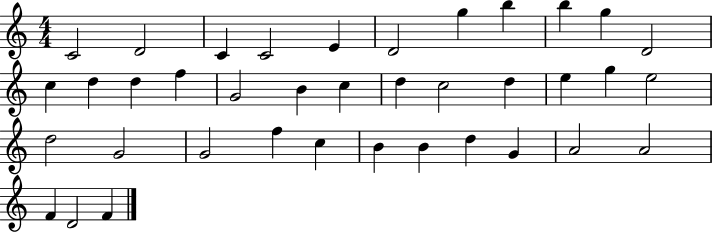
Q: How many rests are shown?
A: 0